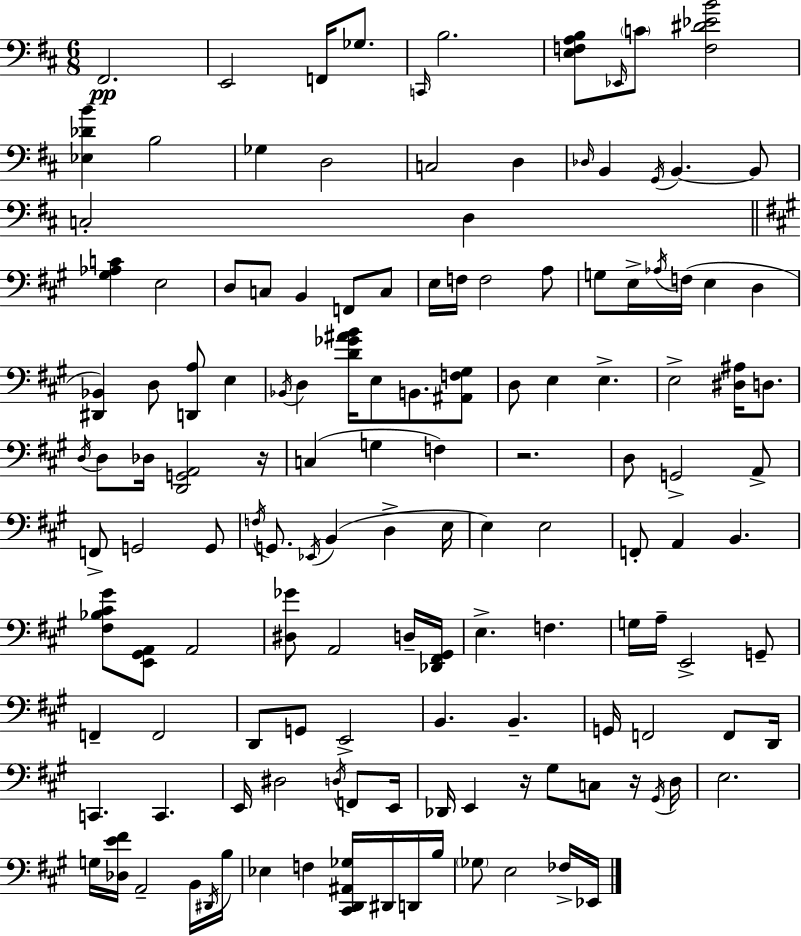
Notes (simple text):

F#2/h. E2/h F2/s Gb3/e. {C2/s} B3/h. [E3,F3,A3,B3]/e {Eb2/s} C4/e [F3,D#4,Eb4,B4]/h [Eb3,Db4,B4]/q B3/h Gb3/q D3/h C3/h D3/q {Db3/s} B2/q {G2/s} B2/q. B2/e C3/h D3/q [G#3,Ab3,C4]/q E3/h D3/e C3/e B2/q F2/e C3/e E3/s F3/s F3/h A3/e G3/e E3/s {Ab3/s} F3/s E3/q D3/q [D#2,Bb2]/q D3/e [D2,A3]/e E3/q {Bb2/s} D3/q [D4,Gb4,A#4,B4]/s E3/e B2/e. [A#2,F3,G#3]/e D3/e E3/q E3/q. E3/h [D#3,A#3]/s D3/e. {D3/s} D3/e Db3/s [D2,G2,A2]/h R/s C3/q G3/q F3/q R/h. D3/e G2/h A2/e F2/e G2/h G2/e {F3/s} G2/e. {Eb2/s} B2/q D3/q E3/s E3/q E3/h F2/e A2/q B2/q. [F#3,Bb3,C#4,G#4]/e [E2,G#2,A2]/e A2/h [D#3,Gb4]/e A2/h D3/s [Db2,F#2,G#2]/s E3/q. F3/q. G3/s A3/s E2/h G2/e F2/q F2/h D2/e G2/e E2/h B2/q. B2/q. G2/s F2/h F2/e D2/s C2/q. C2/q. E2/s D#3/h {D3/s} F2/e E2/s Db2/s E2/q R/s G#3/e C3/e R/s {G#2/s} D3/s E3/h. G3/s [Db3,E4,F#4]/s A2/h B2/s {D#2/s} B3/s Eb3/q F3/q [C#2,D2,A#2,Gb3]/s D#2/s D2/s B3/s Gb3/e E3/h Fb3/s Eb2/s